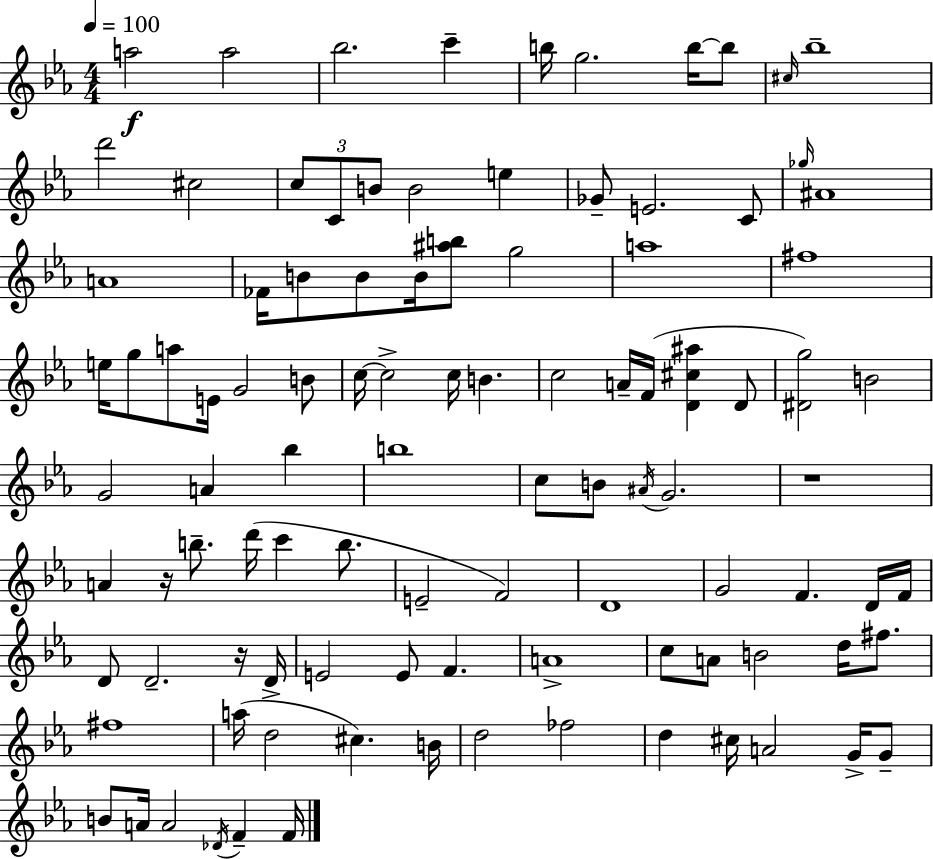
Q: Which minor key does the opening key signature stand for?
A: C minor